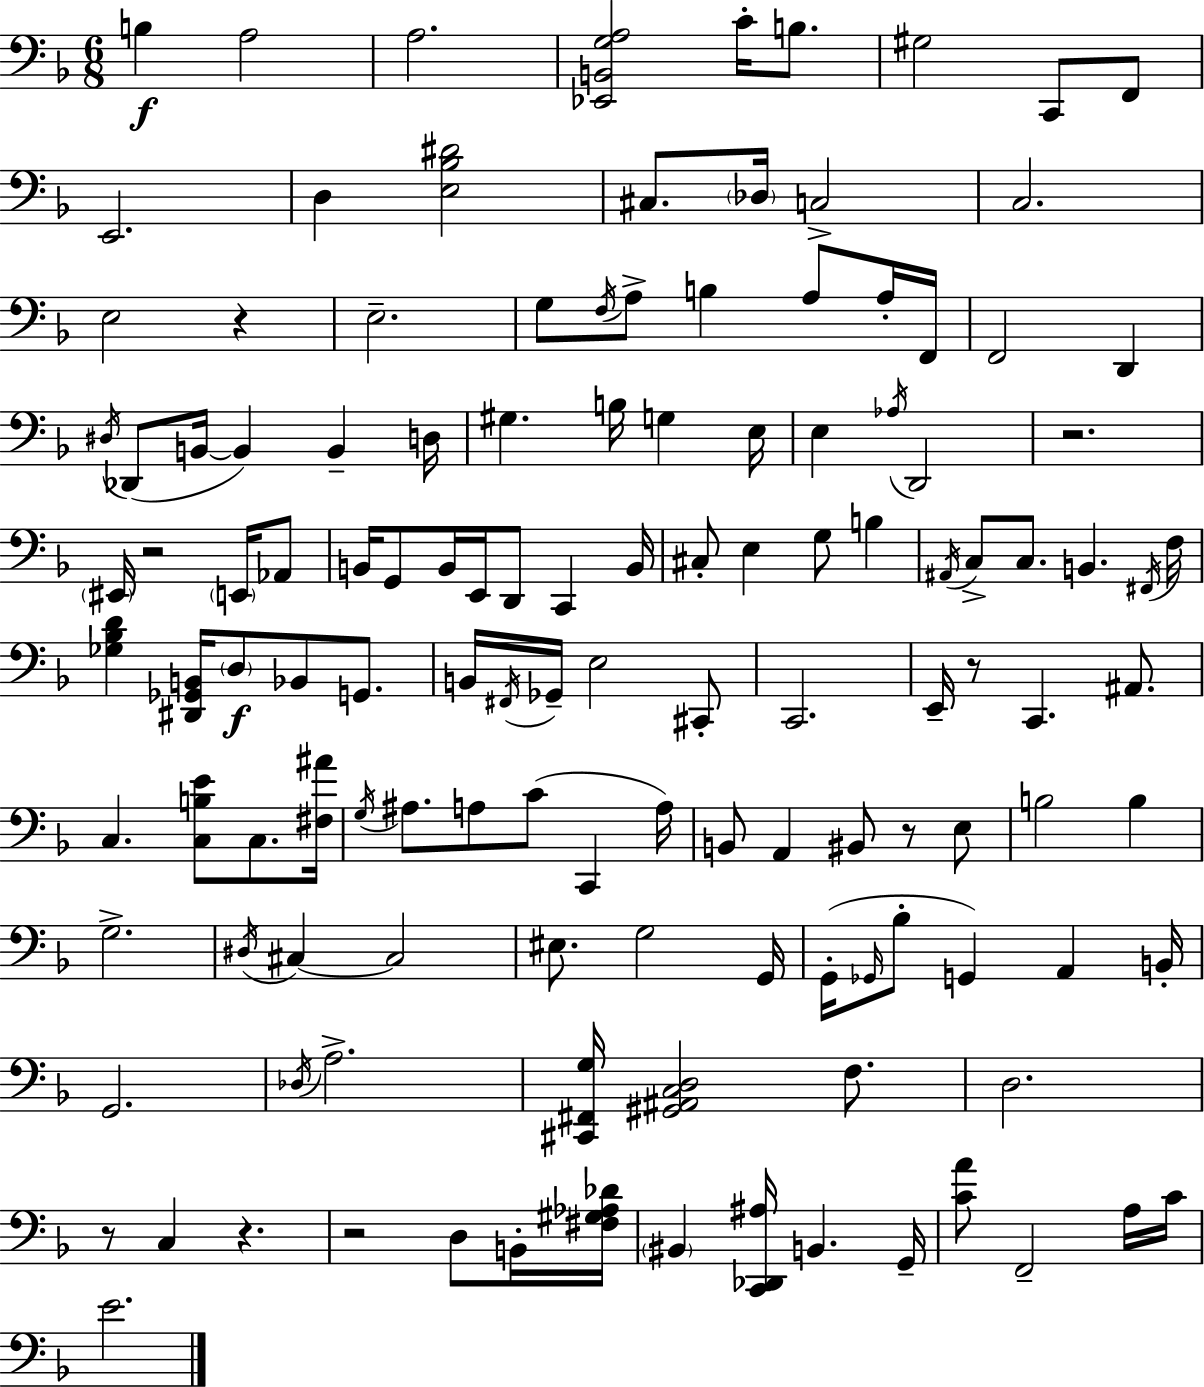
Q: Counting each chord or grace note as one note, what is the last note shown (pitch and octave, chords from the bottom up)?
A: E4